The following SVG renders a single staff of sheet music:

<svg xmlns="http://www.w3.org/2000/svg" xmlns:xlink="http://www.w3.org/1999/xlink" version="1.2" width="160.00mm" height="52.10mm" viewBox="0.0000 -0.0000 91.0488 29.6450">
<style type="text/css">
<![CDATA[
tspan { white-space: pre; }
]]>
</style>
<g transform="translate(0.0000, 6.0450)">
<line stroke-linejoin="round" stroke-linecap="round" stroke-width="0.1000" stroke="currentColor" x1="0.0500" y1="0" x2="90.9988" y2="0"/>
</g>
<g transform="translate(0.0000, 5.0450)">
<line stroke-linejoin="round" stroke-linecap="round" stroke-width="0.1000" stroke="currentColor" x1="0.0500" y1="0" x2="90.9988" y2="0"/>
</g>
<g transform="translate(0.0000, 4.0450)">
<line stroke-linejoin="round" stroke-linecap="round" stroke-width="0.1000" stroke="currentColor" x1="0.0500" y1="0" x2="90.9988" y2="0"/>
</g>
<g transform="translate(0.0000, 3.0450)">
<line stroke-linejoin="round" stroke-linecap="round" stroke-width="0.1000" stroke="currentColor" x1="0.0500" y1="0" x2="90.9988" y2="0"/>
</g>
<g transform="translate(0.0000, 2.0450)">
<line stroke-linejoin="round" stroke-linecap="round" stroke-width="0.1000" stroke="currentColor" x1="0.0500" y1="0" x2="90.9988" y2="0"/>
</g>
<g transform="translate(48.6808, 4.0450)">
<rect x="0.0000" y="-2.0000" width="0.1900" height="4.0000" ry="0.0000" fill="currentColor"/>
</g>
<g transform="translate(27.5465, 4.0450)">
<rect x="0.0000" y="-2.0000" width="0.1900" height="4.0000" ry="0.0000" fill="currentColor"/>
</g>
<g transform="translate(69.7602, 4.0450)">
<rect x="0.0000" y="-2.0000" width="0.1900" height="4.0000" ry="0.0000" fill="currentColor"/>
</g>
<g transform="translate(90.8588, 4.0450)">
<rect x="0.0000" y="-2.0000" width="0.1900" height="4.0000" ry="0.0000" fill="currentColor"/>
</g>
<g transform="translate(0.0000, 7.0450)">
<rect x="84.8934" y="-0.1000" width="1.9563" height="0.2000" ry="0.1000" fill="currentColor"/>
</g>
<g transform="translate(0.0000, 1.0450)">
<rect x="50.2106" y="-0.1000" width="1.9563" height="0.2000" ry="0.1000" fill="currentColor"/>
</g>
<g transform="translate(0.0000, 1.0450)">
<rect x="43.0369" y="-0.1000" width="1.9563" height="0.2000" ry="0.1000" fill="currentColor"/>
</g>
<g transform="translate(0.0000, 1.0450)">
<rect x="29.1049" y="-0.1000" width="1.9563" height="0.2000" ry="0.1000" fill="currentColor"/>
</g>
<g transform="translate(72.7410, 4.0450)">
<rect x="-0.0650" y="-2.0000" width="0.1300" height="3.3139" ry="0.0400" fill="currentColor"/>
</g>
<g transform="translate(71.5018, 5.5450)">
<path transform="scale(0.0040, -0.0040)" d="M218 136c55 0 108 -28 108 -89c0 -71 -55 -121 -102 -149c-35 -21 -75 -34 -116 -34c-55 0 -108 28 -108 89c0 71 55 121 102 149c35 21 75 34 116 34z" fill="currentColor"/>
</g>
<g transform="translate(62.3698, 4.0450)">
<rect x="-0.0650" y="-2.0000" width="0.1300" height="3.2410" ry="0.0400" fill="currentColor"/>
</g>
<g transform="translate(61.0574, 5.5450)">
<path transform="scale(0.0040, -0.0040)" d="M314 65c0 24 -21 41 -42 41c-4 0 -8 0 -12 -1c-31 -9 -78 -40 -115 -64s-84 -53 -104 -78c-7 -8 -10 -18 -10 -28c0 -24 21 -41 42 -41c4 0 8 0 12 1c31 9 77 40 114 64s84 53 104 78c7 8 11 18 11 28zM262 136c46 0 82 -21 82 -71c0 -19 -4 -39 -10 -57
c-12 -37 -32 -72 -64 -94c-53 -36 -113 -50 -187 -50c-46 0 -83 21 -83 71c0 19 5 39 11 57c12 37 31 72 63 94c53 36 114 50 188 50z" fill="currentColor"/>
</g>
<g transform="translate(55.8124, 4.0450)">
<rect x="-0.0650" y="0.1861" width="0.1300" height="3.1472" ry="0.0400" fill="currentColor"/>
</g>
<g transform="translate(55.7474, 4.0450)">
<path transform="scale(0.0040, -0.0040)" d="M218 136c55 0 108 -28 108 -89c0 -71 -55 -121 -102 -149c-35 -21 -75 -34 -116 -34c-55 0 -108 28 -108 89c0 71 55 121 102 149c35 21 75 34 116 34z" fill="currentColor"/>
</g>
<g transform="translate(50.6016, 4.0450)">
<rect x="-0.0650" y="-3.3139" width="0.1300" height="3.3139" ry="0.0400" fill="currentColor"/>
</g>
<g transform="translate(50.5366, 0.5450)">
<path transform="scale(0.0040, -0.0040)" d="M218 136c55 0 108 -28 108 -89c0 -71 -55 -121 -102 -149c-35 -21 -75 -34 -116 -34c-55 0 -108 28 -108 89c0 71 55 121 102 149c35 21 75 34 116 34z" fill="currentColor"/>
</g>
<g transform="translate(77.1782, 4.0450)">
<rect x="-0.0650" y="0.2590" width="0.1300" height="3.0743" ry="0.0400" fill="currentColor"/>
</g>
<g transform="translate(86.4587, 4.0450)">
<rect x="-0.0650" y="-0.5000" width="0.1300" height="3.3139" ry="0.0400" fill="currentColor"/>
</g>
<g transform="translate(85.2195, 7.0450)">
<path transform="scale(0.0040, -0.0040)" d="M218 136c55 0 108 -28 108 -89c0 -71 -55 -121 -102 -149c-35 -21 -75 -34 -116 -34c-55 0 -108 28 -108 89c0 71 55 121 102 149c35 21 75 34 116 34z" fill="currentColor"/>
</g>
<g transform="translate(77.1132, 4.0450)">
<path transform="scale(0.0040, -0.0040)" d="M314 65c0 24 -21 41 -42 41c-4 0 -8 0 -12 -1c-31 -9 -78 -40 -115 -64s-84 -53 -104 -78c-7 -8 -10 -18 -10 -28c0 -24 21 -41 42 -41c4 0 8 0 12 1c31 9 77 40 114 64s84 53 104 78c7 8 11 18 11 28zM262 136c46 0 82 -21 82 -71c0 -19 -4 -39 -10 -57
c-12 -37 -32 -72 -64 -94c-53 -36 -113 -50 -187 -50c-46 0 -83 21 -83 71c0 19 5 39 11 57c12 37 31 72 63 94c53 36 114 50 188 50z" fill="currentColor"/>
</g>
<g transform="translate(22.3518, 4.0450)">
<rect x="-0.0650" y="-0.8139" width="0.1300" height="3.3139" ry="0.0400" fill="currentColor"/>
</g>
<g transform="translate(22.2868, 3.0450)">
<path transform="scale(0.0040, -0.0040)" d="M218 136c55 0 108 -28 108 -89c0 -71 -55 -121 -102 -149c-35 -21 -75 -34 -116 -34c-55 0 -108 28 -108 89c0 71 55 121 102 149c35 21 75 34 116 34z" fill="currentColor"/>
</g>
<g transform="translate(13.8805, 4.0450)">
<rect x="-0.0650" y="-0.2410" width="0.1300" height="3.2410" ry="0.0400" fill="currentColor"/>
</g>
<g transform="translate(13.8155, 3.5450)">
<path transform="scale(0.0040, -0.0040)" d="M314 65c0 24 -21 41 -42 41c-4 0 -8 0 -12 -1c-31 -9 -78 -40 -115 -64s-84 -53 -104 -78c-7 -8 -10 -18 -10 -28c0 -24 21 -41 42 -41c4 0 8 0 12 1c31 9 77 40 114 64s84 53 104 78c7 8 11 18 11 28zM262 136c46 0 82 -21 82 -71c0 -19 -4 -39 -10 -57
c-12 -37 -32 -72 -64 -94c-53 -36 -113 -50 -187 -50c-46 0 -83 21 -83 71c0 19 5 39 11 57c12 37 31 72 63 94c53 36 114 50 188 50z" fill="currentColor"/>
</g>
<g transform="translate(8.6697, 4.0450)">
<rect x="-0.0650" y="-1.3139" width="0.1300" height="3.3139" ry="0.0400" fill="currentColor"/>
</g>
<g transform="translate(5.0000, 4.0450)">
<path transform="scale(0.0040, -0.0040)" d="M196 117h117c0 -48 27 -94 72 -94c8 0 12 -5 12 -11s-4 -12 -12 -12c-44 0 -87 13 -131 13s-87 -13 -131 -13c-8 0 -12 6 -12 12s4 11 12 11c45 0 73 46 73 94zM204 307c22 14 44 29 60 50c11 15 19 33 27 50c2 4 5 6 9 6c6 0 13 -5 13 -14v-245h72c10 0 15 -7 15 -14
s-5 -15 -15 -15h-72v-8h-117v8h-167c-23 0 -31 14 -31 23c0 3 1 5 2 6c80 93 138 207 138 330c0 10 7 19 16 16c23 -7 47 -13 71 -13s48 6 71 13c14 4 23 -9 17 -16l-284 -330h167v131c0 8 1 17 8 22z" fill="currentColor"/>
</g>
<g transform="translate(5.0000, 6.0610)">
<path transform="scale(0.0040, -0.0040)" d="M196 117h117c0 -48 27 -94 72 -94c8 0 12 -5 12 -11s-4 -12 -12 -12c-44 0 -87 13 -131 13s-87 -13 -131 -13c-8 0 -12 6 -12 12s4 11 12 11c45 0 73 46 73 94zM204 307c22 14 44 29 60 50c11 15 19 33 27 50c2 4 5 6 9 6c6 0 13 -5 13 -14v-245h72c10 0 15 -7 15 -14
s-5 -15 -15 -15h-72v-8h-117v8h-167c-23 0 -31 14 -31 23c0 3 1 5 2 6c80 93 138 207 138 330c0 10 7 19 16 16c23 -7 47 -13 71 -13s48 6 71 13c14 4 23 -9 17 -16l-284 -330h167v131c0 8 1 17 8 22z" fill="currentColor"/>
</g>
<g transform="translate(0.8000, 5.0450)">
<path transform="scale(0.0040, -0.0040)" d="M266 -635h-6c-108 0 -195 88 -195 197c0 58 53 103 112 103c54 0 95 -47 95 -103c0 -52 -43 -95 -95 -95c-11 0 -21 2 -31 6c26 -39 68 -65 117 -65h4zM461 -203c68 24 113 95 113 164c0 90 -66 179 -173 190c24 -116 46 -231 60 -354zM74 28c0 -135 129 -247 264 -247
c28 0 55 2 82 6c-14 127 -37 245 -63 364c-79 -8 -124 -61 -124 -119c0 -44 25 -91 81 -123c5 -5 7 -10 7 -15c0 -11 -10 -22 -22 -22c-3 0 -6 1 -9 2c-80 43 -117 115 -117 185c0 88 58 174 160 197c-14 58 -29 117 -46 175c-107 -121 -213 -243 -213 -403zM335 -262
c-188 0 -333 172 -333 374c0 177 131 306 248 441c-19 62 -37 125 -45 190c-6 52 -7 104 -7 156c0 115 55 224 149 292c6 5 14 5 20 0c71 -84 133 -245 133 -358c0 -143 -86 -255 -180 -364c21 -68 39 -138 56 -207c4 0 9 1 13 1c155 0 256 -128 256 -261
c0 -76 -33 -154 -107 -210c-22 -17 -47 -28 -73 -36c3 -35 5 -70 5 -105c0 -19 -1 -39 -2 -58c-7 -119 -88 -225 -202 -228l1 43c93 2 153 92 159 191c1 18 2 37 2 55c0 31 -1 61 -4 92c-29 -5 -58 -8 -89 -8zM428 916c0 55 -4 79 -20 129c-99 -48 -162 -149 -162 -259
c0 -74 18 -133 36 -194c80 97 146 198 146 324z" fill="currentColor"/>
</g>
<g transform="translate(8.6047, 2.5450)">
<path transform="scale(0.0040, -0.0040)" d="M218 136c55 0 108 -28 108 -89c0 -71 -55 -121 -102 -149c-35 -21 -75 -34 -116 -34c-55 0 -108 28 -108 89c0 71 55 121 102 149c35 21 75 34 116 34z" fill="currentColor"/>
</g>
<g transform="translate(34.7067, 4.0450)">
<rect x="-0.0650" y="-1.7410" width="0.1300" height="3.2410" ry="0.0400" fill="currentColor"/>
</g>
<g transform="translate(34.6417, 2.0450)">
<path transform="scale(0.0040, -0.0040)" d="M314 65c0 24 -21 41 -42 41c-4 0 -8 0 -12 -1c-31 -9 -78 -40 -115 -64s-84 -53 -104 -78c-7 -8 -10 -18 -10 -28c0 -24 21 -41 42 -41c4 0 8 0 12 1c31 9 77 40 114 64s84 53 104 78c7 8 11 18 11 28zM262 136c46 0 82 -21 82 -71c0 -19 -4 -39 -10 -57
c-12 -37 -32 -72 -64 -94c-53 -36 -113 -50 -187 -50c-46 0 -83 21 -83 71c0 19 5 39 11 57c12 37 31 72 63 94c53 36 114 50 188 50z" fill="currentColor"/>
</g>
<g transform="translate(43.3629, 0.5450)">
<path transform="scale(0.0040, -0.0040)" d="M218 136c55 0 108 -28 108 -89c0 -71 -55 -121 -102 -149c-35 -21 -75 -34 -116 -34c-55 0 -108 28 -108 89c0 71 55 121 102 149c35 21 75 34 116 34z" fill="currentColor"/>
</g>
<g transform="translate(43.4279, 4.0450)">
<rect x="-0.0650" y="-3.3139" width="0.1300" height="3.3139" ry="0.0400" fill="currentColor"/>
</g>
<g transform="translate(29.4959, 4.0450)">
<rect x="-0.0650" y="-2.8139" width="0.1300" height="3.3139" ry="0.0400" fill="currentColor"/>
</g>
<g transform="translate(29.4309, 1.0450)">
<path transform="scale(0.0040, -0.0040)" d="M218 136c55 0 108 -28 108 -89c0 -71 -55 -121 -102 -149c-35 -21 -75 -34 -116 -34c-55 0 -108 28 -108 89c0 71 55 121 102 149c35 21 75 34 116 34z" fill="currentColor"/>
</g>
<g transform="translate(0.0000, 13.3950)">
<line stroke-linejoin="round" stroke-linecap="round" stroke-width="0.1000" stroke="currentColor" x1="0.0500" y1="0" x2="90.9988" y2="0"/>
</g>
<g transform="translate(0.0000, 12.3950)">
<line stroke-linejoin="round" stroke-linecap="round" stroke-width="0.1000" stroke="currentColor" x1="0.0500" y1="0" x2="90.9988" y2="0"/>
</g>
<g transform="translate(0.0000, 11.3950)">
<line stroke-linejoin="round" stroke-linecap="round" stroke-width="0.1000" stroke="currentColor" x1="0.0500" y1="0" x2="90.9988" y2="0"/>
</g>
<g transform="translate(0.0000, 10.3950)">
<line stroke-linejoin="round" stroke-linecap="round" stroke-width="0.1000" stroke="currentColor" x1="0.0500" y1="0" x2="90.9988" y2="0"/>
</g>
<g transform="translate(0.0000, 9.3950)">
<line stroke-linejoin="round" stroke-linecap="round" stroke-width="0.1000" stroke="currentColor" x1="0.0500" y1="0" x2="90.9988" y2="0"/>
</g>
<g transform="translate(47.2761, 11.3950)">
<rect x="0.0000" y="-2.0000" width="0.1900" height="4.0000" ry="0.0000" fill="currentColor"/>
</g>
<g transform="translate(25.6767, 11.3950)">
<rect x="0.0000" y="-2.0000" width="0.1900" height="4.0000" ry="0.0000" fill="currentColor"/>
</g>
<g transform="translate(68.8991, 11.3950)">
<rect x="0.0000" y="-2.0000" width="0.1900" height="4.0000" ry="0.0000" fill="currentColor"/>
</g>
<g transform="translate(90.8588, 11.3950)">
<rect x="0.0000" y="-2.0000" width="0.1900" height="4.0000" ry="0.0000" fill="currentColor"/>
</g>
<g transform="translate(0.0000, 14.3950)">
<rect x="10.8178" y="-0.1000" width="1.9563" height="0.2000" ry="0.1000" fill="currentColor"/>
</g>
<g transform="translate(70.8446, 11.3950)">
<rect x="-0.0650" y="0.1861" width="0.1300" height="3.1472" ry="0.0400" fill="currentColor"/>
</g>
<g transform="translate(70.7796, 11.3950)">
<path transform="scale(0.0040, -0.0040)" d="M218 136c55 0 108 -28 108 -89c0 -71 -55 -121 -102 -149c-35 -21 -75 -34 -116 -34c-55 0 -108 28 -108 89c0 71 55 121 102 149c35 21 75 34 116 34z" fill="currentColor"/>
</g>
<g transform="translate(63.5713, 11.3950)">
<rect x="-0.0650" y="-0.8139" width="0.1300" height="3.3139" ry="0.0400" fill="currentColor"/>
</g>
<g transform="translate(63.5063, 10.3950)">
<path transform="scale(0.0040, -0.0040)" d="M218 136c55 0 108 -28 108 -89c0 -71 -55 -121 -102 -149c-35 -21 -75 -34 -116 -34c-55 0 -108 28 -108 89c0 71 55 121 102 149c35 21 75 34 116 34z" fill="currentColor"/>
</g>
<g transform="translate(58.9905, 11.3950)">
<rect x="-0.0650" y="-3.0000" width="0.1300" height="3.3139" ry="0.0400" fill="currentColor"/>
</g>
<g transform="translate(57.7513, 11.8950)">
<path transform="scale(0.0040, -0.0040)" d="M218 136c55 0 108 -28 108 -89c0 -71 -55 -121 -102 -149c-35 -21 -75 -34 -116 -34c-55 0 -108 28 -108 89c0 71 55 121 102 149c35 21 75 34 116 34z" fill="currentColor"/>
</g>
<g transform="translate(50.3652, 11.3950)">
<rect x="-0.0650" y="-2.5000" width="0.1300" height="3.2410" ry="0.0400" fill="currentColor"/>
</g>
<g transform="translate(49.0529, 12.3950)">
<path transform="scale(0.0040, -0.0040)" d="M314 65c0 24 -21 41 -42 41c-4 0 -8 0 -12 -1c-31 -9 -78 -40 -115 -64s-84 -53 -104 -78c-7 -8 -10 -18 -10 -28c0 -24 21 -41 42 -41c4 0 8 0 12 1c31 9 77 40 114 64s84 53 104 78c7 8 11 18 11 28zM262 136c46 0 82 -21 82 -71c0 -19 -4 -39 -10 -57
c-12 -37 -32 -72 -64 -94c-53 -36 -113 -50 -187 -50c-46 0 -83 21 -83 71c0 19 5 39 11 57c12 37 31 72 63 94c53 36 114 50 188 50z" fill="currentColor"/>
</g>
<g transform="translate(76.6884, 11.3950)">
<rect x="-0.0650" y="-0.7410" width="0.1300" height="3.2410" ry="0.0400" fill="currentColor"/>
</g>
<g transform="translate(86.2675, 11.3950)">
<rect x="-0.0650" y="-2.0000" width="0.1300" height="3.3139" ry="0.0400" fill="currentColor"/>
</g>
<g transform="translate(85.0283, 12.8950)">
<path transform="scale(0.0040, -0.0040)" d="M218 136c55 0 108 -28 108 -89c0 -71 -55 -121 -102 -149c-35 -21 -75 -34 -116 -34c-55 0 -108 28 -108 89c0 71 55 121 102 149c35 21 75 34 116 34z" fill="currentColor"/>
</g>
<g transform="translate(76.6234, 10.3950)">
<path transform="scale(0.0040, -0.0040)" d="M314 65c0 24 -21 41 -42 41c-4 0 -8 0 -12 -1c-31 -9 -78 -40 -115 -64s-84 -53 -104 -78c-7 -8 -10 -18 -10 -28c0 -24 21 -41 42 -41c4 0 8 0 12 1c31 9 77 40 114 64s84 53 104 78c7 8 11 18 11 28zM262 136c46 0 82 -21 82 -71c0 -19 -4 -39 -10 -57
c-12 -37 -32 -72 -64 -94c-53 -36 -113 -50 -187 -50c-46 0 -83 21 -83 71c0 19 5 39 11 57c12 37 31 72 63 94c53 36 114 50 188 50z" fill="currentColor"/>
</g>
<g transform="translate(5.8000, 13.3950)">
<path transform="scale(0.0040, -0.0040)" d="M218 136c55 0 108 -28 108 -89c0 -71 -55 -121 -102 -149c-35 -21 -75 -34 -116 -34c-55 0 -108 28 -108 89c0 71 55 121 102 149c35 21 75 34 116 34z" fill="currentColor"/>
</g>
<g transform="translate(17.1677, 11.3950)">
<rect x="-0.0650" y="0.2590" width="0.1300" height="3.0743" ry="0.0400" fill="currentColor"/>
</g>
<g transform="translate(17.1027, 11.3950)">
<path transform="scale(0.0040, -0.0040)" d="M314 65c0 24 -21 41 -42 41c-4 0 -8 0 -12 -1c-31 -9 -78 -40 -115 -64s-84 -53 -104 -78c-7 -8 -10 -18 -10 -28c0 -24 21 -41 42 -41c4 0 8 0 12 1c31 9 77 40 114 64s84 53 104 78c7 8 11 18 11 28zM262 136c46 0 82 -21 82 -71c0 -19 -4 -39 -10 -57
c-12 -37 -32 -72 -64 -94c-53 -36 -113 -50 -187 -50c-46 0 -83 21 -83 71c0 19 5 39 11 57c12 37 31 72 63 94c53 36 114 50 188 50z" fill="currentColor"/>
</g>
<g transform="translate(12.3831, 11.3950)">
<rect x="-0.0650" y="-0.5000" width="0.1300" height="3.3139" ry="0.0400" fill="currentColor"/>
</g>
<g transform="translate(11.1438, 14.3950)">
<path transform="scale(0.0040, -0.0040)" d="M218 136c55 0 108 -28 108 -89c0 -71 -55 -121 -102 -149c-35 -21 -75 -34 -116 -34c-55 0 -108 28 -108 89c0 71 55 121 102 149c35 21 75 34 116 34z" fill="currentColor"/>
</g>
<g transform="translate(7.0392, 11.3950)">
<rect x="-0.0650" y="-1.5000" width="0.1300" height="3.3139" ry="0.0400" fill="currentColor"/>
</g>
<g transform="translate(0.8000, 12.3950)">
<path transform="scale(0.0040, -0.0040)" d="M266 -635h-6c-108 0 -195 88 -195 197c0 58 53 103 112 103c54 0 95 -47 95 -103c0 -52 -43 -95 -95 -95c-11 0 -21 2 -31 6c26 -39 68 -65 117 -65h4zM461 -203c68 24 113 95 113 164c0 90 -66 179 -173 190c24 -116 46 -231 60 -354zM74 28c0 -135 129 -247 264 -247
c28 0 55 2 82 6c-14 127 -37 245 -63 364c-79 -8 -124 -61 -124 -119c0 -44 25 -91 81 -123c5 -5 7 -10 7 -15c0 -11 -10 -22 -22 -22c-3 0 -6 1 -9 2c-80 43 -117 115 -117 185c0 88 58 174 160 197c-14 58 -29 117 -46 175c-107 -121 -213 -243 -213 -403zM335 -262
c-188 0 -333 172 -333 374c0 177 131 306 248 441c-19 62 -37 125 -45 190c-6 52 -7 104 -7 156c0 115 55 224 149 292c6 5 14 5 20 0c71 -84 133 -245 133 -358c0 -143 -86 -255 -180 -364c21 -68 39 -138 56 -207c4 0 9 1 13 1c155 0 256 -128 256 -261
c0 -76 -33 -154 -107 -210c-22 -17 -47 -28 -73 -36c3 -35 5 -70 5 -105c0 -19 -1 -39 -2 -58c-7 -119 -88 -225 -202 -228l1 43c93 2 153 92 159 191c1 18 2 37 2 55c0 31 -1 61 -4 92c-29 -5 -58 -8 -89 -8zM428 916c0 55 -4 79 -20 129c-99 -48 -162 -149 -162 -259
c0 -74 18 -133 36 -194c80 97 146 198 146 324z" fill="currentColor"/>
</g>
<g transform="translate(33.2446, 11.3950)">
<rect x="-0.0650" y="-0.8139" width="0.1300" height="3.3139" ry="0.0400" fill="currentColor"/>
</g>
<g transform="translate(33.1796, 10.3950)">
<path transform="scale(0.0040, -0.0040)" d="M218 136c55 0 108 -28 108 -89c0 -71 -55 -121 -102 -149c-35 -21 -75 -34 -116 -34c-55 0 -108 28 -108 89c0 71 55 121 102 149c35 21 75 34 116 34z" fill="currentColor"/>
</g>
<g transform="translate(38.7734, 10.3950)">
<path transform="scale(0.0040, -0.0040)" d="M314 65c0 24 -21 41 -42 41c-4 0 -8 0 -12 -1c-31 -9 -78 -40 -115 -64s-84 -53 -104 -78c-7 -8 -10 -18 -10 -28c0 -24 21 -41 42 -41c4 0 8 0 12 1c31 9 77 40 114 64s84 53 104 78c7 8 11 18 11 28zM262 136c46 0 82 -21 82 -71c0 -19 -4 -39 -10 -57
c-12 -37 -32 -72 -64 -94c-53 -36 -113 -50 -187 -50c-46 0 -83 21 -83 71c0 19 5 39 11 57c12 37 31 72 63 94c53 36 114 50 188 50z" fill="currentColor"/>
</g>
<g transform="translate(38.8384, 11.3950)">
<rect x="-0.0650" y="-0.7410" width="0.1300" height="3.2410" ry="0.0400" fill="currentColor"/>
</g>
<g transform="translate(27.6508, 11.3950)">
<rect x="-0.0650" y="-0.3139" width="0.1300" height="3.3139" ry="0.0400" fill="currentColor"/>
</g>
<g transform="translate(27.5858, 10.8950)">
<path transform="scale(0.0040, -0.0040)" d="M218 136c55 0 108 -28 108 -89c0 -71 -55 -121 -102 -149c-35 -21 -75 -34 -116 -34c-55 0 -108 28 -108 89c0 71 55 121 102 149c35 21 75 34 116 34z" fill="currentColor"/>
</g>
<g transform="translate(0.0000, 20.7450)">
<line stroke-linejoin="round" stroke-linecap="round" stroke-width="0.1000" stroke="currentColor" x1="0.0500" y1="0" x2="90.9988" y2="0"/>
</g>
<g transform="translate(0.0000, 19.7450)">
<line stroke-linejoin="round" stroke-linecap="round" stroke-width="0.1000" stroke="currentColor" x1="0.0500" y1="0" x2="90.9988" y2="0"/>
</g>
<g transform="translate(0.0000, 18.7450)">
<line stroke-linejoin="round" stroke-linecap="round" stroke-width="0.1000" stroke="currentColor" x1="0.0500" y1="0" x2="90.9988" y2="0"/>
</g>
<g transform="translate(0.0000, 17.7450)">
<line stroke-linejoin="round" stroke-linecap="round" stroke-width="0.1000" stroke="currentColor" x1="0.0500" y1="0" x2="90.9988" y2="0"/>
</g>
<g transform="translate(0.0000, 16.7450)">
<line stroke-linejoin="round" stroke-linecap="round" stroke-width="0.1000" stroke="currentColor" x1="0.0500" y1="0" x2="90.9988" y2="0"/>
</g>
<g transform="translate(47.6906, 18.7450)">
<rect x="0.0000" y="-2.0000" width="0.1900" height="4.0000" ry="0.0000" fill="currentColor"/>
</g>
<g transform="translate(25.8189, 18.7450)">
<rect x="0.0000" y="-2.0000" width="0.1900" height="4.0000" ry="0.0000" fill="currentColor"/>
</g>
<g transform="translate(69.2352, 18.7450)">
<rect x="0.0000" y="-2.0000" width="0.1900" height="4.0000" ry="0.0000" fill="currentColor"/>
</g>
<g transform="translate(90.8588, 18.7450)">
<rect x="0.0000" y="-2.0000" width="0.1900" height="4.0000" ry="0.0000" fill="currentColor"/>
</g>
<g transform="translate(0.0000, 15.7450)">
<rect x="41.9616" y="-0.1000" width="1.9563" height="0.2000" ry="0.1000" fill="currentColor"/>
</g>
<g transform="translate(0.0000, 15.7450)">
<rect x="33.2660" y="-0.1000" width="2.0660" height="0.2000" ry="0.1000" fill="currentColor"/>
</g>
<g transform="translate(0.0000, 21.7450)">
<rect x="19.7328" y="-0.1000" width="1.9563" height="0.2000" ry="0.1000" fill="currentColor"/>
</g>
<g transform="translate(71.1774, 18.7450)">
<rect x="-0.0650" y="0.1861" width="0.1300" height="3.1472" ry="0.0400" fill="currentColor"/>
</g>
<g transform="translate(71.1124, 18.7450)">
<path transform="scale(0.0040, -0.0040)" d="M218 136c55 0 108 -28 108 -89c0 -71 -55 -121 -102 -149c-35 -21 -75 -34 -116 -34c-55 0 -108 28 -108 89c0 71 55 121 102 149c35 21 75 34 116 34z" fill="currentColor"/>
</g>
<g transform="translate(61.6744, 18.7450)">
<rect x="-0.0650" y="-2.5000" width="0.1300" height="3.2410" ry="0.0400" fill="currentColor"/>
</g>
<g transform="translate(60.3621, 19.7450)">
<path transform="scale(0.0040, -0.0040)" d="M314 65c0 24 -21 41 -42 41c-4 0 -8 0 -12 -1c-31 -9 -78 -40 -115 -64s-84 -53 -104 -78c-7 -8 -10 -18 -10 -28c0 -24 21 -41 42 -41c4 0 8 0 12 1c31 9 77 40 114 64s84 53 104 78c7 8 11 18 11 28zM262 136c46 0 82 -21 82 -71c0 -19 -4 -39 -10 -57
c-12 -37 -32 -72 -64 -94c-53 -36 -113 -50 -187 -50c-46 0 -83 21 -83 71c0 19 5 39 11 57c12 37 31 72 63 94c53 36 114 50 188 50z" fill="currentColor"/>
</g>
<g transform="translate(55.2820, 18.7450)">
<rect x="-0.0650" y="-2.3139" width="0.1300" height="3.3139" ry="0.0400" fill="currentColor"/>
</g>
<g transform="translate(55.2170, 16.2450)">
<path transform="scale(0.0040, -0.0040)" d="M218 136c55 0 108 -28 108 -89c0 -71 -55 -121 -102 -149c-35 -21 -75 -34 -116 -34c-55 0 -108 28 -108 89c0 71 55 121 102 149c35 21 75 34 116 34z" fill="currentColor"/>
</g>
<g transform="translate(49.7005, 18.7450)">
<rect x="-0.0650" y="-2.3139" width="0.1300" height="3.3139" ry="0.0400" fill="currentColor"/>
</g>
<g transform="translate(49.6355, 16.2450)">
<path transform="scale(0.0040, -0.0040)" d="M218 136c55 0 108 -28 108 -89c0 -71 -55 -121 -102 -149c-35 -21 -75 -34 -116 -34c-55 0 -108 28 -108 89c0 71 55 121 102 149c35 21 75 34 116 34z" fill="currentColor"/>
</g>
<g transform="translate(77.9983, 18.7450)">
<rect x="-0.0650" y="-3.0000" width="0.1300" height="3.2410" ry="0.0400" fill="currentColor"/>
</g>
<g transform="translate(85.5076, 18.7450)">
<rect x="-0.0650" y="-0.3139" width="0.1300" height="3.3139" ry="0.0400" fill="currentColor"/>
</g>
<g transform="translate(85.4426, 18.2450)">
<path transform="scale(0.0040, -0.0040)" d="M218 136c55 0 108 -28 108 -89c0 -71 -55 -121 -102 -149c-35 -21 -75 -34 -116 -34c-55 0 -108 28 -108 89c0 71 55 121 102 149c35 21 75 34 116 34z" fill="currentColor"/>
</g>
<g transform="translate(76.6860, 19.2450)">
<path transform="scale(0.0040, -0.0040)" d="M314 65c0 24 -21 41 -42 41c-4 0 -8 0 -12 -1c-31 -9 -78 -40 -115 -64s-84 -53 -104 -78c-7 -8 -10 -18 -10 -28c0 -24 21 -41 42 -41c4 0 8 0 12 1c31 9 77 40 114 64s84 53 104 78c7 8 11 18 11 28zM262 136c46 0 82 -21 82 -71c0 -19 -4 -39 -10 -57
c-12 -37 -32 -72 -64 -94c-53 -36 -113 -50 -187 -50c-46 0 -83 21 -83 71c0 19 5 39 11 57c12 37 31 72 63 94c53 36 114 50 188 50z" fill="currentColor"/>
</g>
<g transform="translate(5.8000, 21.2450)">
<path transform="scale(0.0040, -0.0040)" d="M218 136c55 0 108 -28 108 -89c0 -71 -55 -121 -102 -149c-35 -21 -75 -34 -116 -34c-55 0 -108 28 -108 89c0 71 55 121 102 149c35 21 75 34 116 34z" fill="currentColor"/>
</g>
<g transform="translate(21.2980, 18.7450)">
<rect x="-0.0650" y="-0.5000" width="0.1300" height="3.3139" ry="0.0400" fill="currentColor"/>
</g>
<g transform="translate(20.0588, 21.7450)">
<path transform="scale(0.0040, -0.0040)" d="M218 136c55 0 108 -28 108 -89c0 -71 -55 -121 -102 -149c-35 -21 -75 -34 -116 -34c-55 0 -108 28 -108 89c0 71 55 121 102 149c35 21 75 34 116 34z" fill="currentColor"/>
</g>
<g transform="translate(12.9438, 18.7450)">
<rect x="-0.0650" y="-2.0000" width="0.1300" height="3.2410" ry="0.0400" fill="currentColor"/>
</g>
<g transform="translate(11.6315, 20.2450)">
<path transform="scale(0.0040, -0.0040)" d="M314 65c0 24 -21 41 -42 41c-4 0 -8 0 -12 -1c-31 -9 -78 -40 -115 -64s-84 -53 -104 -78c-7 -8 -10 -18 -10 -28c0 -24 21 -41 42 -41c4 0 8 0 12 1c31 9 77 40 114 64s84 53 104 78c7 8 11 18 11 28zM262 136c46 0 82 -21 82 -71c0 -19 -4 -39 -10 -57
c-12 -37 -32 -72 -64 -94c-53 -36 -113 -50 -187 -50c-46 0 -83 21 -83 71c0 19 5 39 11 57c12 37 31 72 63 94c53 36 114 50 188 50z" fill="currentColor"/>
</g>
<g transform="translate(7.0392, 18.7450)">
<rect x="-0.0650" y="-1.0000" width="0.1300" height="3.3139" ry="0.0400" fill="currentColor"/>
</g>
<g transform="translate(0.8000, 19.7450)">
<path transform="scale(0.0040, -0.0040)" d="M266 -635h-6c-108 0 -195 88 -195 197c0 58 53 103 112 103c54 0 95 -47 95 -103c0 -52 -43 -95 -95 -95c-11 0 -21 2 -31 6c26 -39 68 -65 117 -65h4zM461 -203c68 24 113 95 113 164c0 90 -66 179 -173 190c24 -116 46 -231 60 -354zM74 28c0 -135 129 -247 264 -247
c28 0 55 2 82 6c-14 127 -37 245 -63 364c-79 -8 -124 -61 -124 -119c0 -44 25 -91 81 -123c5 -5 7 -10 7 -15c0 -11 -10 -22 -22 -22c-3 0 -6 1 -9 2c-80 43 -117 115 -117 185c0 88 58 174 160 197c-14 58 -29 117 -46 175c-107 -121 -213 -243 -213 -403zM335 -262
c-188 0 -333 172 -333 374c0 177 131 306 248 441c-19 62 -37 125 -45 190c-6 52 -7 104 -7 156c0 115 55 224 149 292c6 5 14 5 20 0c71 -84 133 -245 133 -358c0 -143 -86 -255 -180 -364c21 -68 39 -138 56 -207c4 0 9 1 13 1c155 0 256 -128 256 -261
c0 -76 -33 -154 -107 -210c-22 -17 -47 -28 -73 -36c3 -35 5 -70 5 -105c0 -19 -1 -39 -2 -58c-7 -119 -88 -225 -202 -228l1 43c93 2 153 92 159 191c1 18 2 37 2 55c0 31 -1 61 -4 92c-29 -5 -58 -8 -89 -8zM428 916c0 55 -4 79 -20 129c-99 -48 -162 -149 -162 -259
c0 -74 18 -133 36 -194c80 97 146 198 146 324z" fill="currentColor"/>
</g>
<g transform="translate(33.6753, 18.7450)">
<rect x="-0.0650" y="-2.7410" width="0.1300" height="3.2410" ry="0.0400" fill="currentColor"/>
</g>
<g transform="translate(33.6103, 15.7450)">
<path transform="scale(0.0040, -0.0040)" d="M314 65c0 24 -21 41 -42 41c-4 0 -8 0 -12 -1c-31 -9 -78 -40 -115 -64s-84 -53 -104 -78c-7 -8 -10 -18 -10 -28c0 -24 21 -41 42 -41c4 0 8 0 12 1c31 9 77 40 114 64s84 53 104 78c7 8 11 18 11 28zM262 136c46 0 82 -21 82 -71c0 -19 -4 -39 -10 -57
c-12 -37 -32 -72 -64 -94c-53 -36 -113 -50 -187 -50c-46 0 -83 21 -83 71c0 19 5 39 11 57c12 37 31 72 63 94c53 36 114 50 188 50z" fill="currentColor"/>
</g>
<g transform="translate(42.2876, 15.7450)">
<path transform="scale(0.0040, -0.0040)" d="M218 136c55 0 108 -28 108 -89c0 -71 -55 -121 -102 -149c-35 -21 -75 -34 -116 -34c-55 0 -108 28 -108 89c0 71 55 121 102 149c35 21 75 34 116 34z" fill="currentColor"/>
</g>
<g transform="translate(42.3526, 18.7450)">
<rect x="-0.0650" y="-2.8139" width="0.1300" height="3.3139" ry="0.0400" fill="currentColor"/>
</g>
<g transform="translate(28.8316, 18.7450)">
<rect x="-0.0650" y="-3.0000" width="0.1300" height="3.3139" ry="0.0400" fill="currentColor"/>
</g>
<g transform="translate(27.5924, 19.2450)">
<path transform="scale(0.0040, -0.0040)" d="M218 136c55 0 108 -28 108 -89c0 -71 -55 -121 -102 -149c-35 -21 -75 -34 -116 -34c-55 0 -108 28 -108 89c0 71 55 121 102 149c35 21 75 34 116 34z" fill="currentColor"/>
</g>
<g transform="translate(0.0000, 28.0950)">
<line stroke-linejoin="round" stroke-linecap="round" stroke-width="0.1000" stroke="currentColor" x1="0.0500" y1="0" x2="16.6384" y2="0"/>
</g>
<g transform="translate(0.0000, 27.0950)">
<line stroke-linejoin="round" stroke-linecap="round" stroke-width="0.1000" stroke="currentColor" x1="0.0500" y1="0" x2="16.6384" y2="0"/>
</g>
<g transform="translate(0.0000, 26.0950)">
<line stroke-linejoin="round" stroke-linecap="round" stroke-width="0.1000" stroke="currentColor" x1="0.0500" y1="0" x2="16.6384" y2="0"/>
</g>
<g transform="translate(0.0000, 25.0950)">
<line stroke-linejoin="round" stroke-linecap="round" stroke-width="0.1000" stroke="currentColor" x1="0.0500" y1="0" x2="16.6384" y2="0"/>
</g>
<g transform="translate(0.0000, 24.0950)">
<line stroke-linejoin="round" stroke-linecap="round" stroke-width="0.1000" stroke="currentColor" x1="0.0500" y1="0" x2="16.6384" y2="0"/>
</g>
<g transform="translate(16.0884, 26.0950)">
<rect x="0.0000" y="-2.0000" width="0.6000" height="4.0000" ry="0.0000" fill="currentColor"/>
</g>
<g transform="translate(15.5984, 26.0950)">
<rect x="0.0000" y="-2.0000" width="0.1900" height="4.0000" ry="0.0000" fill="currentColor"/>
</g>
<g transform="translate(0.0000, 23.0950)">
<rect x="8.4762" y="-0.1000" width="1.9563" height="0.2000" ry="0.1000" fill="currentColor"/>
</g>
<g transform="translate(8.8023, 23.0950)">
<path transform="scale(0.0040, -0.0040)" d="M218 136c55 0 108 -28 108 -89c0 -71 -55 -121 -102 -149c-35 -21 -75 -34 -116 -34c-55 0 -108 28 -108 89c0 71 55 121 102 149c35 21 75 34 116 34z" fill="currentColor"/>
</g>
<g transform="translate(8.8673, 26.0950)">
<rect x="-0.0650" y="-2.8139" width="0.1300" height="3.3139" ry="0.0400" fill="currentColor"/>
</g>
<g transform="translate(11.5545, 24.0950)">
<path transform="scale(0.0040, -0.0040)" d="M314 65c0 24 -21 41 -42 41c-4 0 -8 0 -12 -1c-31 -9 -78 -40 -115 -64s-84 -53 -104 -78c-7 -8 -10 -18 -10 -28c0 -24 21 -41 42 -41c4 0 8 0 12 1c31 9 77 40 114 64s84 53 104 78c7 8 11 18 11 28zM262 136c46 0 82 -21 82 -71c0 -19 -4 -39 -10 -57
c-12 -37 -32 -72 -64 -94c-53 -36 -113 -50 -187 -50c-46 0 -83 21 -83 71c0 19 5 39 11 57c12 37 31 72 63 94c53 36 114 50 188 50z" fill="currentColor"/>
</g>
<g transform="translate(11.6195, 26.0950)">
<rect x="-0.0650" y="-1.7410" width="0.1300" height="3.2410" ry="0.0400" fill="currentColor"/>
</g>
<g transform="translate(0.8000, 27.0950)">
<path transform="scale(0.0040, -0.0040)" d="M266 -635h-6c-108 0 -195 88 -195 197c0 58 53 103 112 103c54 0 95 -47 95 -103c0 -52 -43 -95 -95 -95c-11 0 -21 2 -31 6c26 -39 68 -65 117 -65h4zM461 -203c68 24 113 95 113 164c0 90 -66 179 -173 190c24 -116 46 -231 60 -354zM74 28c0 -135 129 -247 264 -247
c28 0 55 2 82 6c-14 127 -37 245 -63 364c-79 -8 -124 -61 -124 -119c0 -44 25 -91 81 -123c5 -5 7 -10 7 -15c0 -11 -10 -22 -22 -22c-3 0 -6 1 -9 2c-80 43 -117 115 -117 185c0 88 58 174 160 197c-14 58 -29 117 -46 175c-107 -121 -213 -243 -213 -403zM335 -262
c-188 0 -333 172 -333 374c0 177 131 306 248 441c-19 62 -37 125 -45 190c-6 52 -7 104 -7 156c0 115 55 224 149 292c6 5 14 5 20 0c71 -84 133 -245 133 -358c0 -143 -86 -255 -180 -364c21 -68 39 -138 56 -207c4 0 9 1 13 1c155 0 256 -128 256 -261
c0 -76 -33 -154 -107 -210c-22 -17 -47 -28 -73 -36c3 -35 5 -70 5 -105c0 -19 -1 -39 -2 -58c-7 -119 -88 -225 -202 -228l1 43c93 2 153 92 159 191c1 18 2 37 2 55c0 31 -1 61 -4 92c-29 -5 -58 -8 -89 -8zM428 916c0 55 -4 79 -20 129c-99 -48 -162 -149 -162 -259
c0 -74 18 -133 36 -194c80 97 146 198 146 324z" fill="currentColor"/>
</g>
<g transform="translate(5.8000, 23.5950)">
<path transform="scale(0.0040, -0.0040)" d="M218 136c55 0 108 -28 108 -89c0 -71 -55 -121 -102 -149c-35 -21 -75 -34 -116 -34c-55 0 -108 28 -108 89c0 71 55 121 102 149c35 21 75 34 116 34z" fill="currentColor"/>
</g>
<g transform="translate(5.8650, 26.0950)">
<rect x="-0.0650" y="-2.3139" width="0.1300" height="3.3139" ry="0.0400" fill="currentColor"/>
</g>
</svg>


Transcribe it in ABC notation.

X:1
T:
M:4/4
L:1/8
K:C
e2 c4 d2 | a2 f4 b2 | b2 B2 F4 | F2 B4 C2 |
E2 C2 B4 | c2 d2 d4 | G4 A2 d2 | B2 d4 F2 |
D2 F4 C2 | A2 a4 a2 | g2 g2 G4 | B2 A4 c2 |
g2 a2 f4 |]